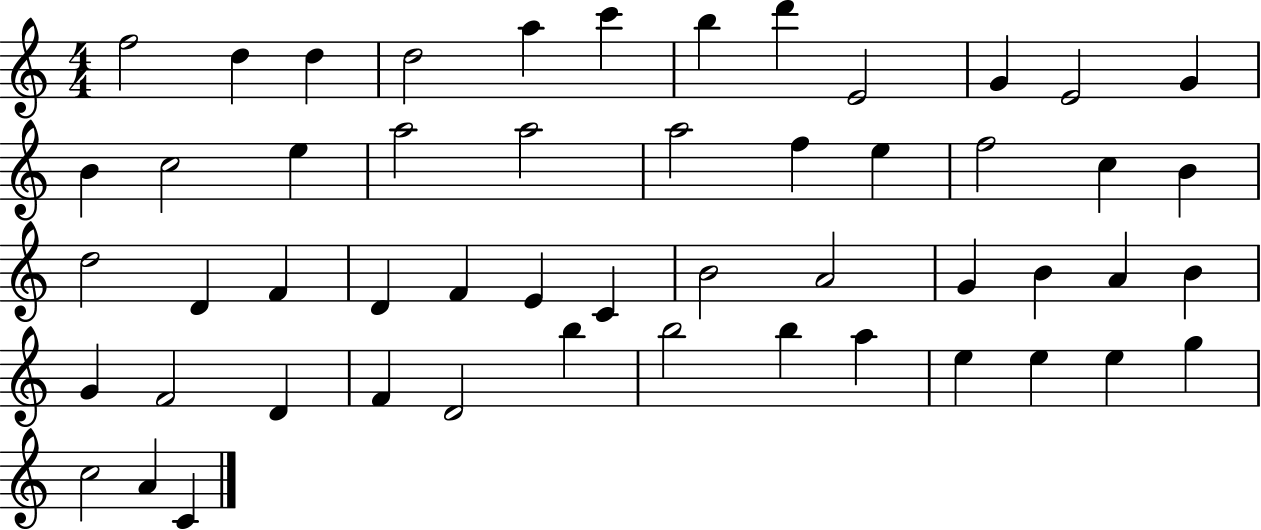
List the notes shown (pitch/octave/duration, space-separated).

F5/h D5/q D5/q D5/h A5/q C6/q B5/q D6/q E4/h G4/q E4/h G4/q B4/q C5/h E5/q A5/h A5/h A5/h F5/q E5/q F5/h C5/q B4/q D5/h D4/q F4/q D4/q F4/q E4/q C4/q B4/h A4/h G4/q B4/q A4/q B4/q G4/q F4/h D4/q F4/q D4/h B5/q B5/h B5/q A5/q E5/q E5/q E5/q G5/q C5/h A4/q C4/q